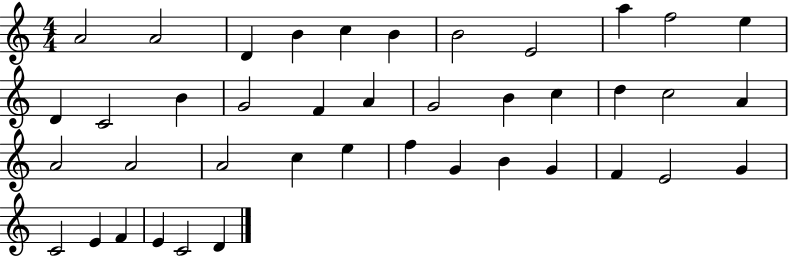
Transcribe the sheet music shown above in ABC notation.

X:1
T:
M:4/4
L:1/8
K:C
A4 A4 | D2 B2 c2 B2 | B4 E4 | a2 f4 e2 |
D2 C4 B2 | G4 F2 A2 | G4 B2 c2 | d2 c4 A2 |
A4 A4 | A4 c2 e2 | f2 G2 B2 G2 | F2 E4 G2 |
C4 E2 F2 | E2 C4 D2 |]